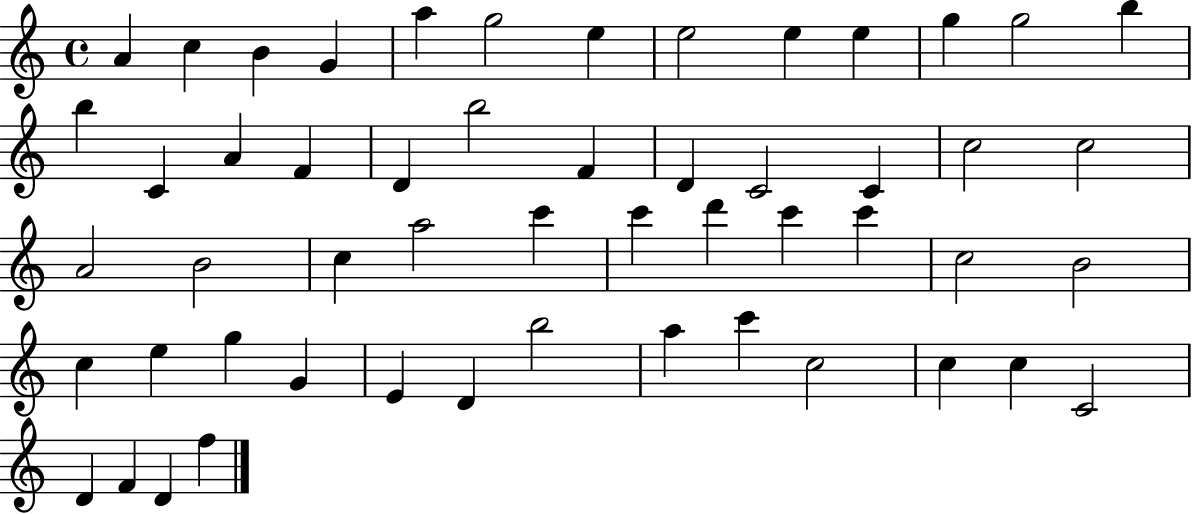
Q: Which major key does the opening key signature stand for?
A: C major